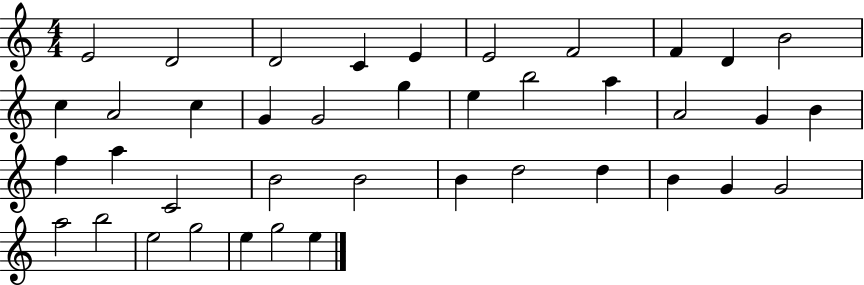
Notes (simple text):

E4/h D4/h D4/h C4/q E4/q E4/h F4/h F4/q D4/q B4/h C5/q A4/h C5/q G4/q G4/h G5/q E5/q B5/h A5/q A4/h G4/q B4/q F5/q A5/q C4/h B4/h B4/h B4/q D5/h D5/q B4/q G4/q G4/h A5/h B5/h E5/h G5/h E5/q G5/h E5/q